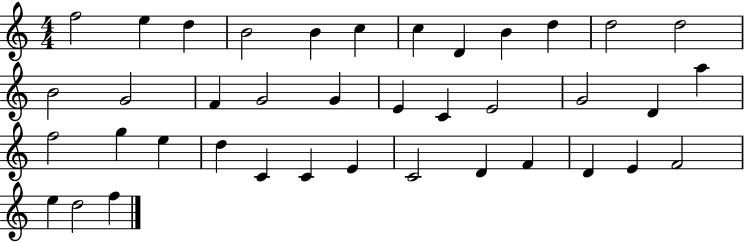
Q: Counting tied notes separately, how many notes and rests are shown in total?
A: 39